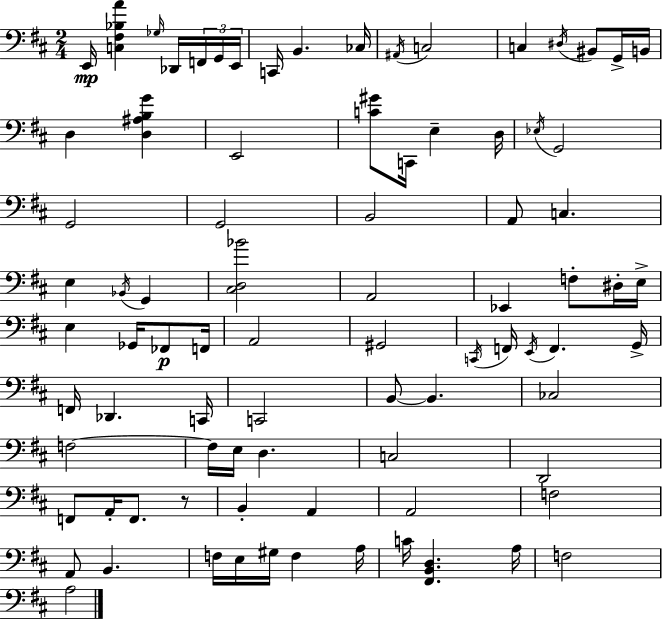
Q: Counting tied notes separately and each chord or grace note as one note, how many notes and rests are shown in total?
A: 84